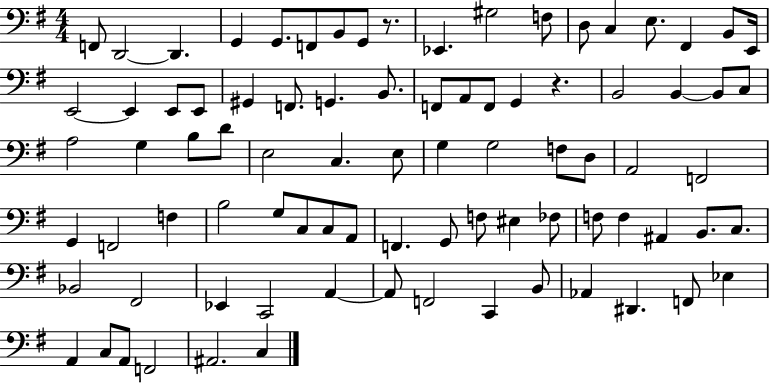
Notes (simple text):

F2/e D2/h D2/q. G2/q G2/e. F2/e B2/e G2/e R/e. Eb2/q. G#3/h F3/e D3/e C3/q E3/e. F#2/q B2/e E2/s E2/h E2/q E2/e E2/e G#2/q F2/e. G2/q. B2/e. F2/e A2/e F2/e G2/q R/q. B2/h B2/q B2/e C3/e A3/h G3/q B3/e D4/e E3/h C3/q. E3/e G3/q G3/h F3/e D3/e A2/h F2/h G2/q F2/h F3/q B3/h G3/e C3/e C3/e A2/e F2/q. G2/e F3/e E#3/q Fb3/e F3/e F3/q A#2/q B2/e. C3/e. Bb2/h F#2/h Eb2/q C2/h A2/q A2/e F2/h C2/q B2/e Ab2/q D#2/q. F2/e Eb3/q A2/q C3/e A2/e F2/h A#2/h. C3/q